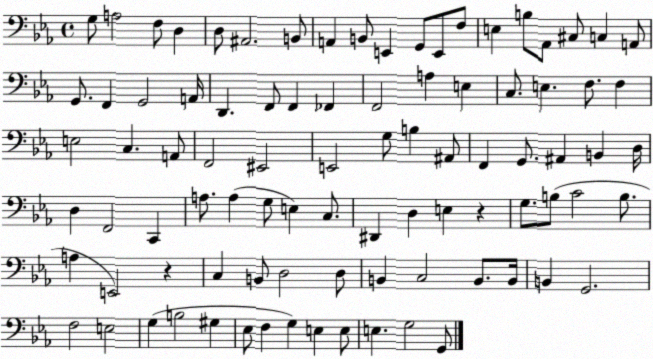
X:1
T:
M:C
L:1/8
K:Eb clef=bass
G, =A,4 F, D,2 | D, ^A,,6 =B,, | =A,,2 =B,, =E,,2 G,, =E,, F, | =E,2 =B, A,, ^C, =C,2 =A,, |
G,,3/2 F,,2 G,,4 =A,,/2 | D,,3 F,, F,,2 _F,,2 | F,,4 =A,2 =E,2 | C,3/2 =E,3 F,3/2 F,2 |
=E,4 C,3 =A,, | F,,4 ^E,,4 | =E,,4 G, =B,2 ^A,, | F,,2 G,,3/2 ^A,,2 =B,,2 D,/2 |
D,2 F,,4 C,,2 | =A,3/2 (=A,2 G, =E,2) C,3/2 | ^D,,2 =D,2 =E,2 z2 | G,3/2 (=B, C4 =B,3/2 |
=A,2 =E,,4) z2 | C,2 =B,, D,4 D, | =B,,2 C,4 =B,,3/2 =B,,/2 | =B,,2 G,,6 |
F,4 =E,4 | (G,2 =B,4 ^G,2 | E, F,2 G,2) =E,2 =E, | =E,3 G,4 G,, |]